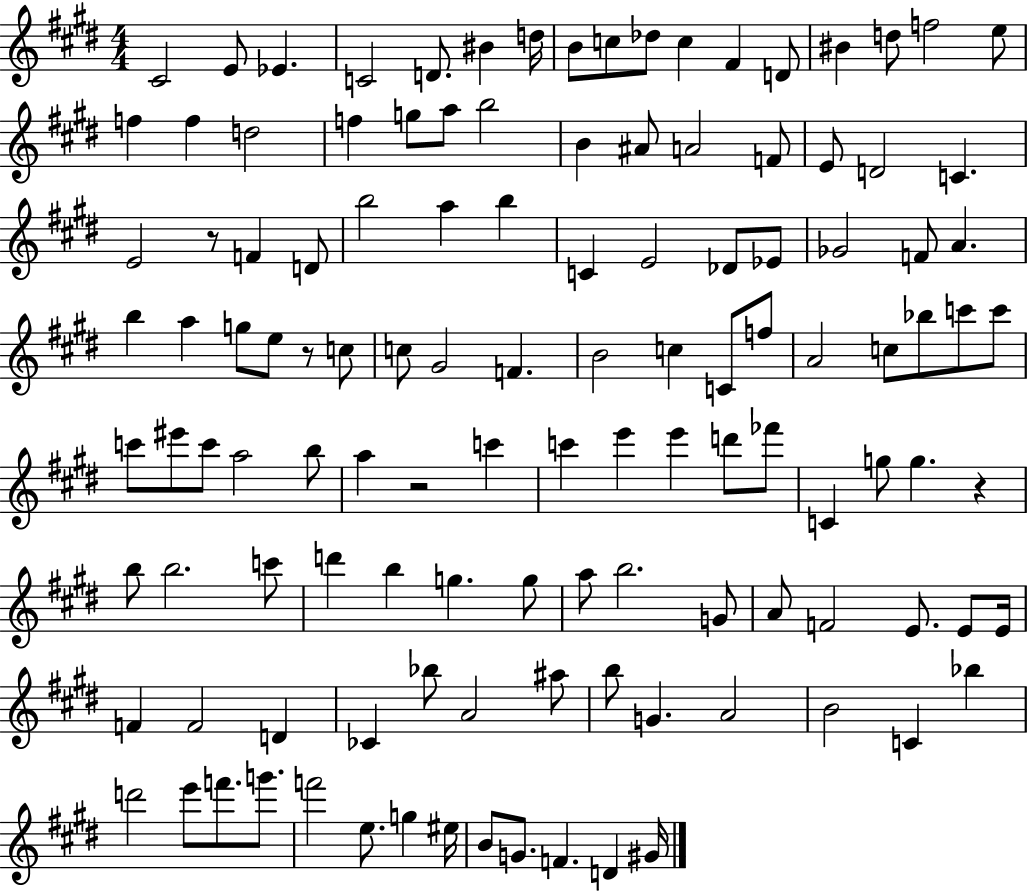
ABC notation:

X:1
T:
M:4/4
L:1/8
K:E
C4 E _E3 | =C4 =D3/2 ^B2 =d/2 | B =c _d =c2 F2 =D | ^B2 =d =f4 e |
=f2 =f2 =d4 | =f2 =g a b4 | B2 ^A =A4 =F | E =D4 =C3 |
E4 z =F2 =D | b4 a2 b2 | =C2 E4 _D _E | _G4 =F A3 |
b2 a2 =g e z =c | =c G4 =F3 | B4 =c2 =C =f | A4 =c _b =c' =c' |
=c' ^e' =c' a4 b | a2 z4 =c'2 | =c'2 e'2 e'2 =d' _f' | =C2 =g =g3 z2 |
b b6 =c' | =d'2 b2 =g3 =g | a b6 =G | A =F4 E3/2 E E/2 |
=F2 =F4 =D2 | _C2 _b A4 ^a | b =G3 A4 | B4 =C2 _b2 |
=d'4 e' =f'3/2 =g'3/2 | =f'4 e3/2 =g2 ^e/2 | B =G3/2 =F3 =D2 ^G/2 |]